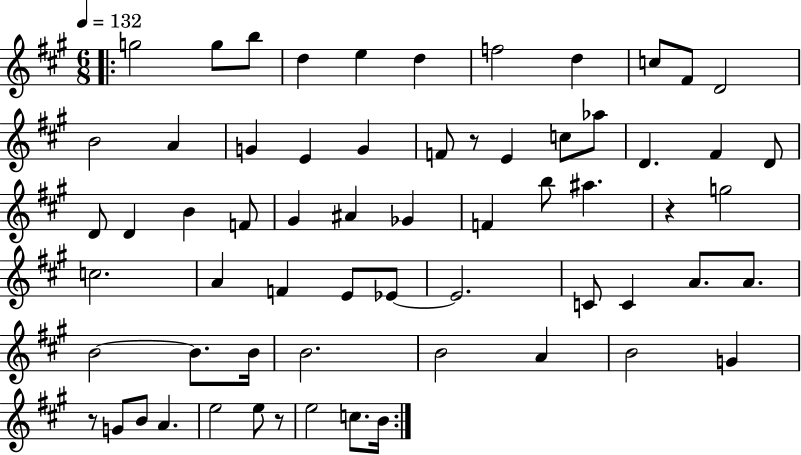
G5/h G5/e B5/e D5/q E5/q D5/q F5/h D5/q C5/e F#4/e D4/h B4/h A4/q G4/q E4/q G4/q F4/e R/e E4/q C5/e Ab5/e D4/q. F#4/q D4/e D4/e D4/q B4/q F4/e G#4/q A#4/q Gb4/q F4/q B5/e A#5/q. R/q G5/h C5/h. A4/q F4/q E4/e Eb4/e Eb4/h. C4/e C4/q A4/e. A4/e. B4/h B4/e. B4/s B4/h. B4/h A4/q B4/h G4/q R/e G4/e B4/e A4/q. E5/h E5/e R/e E5/h C5/e. B4/s